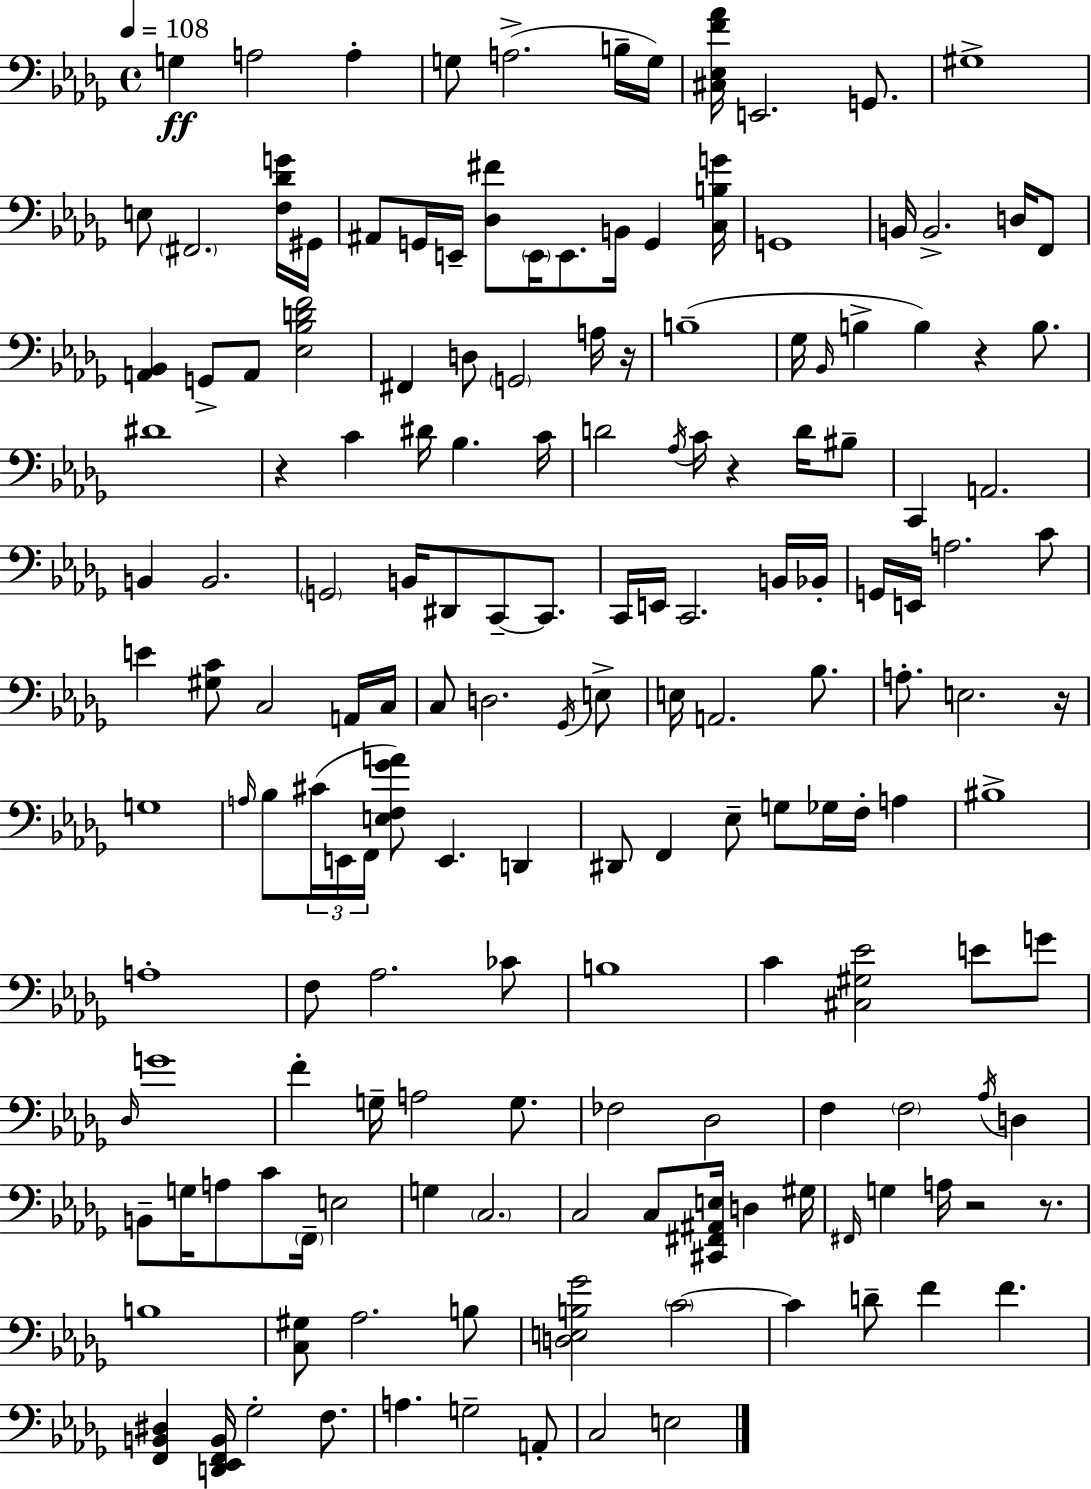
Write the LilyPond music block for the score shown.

{
  \clef bass
  \time 4/4
  \defaultTimeSignature
  \key bes \minor
  \tempo 4 = 108
  g4\ff a2 a4-. | g8 a2.->( b16-- g16) | <cis ees f' aes'>16 e,2. g,8. | gis1-> | \break e8 \parenthesize fis,2. <f des' g'>16 gis,16 | ais,8 g,16 e,16-- <des fis'>8 \parenthesize e,16 e,8. b,16 g,4 <c b g'>16 | g,1 | b,16 b,2.-> d16 f,8 | \break <a, bes,>4 g,8-> a,8 <ees bes d' f'>2 | fis,4 d8 \parenthesize g,2 a16 r16 | b1--( | ges16 \grace { bes,16 } b4-> b4) r4 b8. | \break dis'1 | r4 c'4 dis'16 bes4. c'16 | d'2 \acciaccatura { aes16 } c'16 r4 d'16 bis8-- | c,4 a,2. | \break b,4 b,2. | \parenthesize g,2 b,16 dis,8 c,8--~ c,8. | c,16 e,16 c,2. b,16 bes,16-. | g,16 e,16 a2. c'8 | \break e'4 <gis c'>8 c2 a,16 c16 | c8 d2. \acciaccatura { ges,16 } e8-> | e16 a,2. bes8. | a8.-. e2. r16 | \break g1 | \grace { a16 } bes8 \tuplet 3/2 { cis'16( e,16 f,16 } <e f ges' a'>8) e,4. d,4 | dis,8 f,4 ees8-- g8 ges16 f16-. a4 | bis1-> | \break a1-. | f8 aes2. ces'8 | b1 | c'4 <cis gis ees'>2 e'8 g'8 | \break \grace { des16 } g'1 | f'4-. g16-- a2 g8. | fes2 des2 | f4 \parenthesize f2 \acciaccatura { aes16 } d4 | \break b,8-- g16 a8 c'8 \parenthesize f,16-- e2 | g4 \parenthesize c2. | c2 c8 <cis, fis, ais, e>16 d4 gis16 | \grace { fis,16 } g4 a16 r2 r8. | \break b1 | <c gis>8 aes2. b8 | <d e b ges'>2 \parenthesize c'2~ | c'4 d'8-- f'4 f'4. | \break <f, b, dis>4 <d, ees, f, b,>16 ges2-. f8. | a4. g2-- a,8-. | c2 e2 | \bar "|."
}